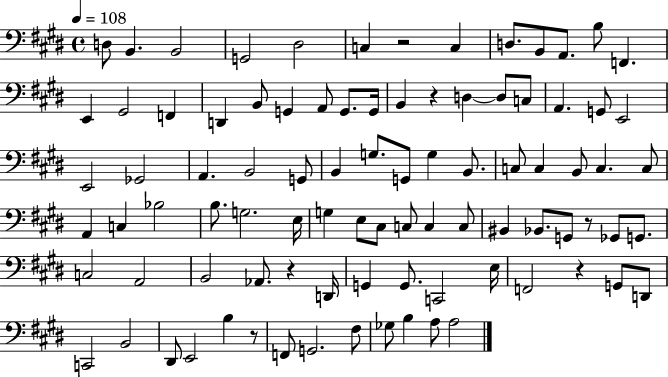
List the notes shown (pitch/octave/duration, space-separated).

D3/e B2/q. B2/h G2/h D#3/h C3/q R/h C3/q D3/e. B2/e A2/e. B3/e F2/q. E2/q G#2/h F2/q D2/q B2/e G2/q A2/e G2/e. G2/s B2/q R/q D3/q D3/e C3/e A2/q. G2/e E2/h E2/h Gb2/h A2/q. B2/h G2/e B2/q G3/e. G2/e G3/q B2/e. C3/e C3/q B2/e C3/q. C3/e A2/q C3/q Bb3/h B3/e. G3/h. E3/s G3/q E3/e C#3/e C3/e C3/q C3/e B#2/q Bb2/e. G2/e R/e Gb2/e G2/e. C3/h A2/h B2/h Ab2/e. R/q D2/s G2/q G2/e. C2/h E3/s F2/h R/q G2/e D2/e C2/h B2/h D#2/e E2/h B3/q R/e F2/e G2/h. F#3/e Gb3/e B3/q A3/e A3/h